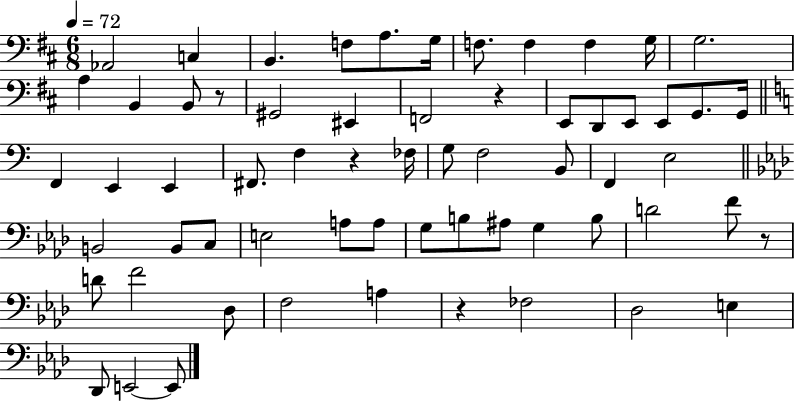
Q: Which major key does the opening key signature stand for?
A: D major